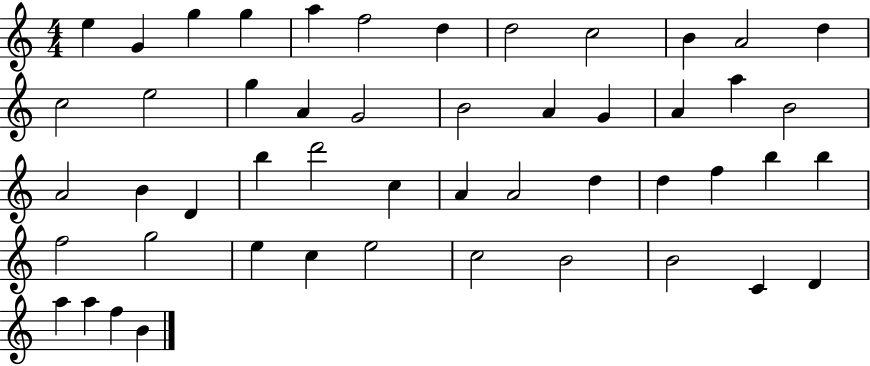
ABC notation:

X:1
T:
M:4/4
L:1/8
K:C
e2 G2 g2 g2 | a2 f4 d2 | d4 c4 | B2 A4 d2 |
c4 e4 | g2 A2 G4 | B4 A2 G2 | A2 a2 B4 |
A4 B2 D2 | b2 d'4 c2 | A2 A4 d2 | d2 f2 b2 b2 |
f4 g4 | e2 c2 e4 | c4 B4 | B4 C2 D2 |
a2 a2 f2 B2 |]